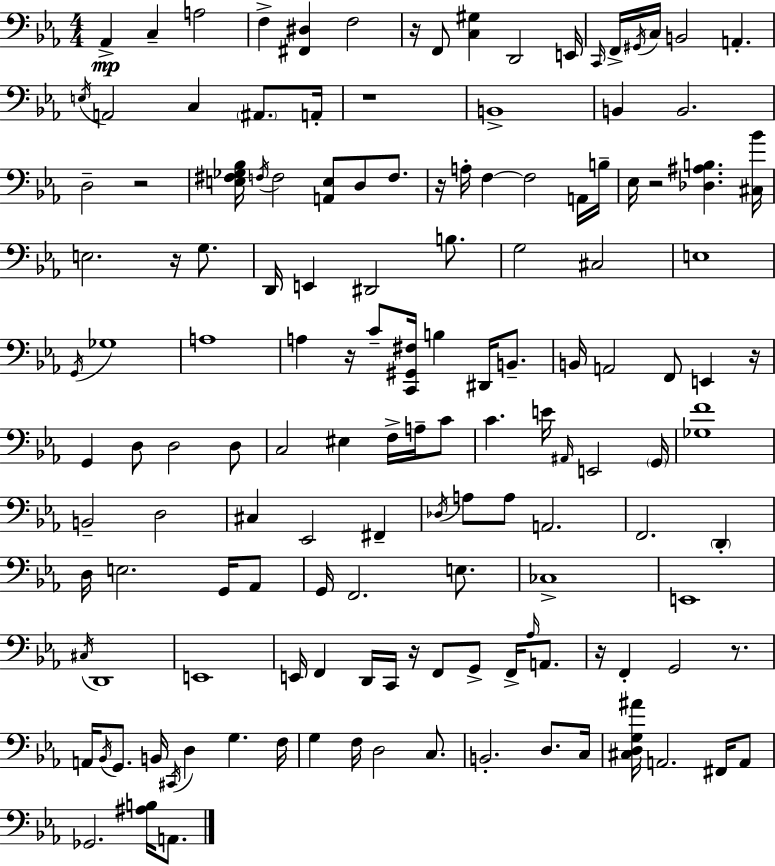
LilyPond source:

{
  \clef bass
  \numericTimeSignature
  \time 4/4
  \key c \minor
  aes,4->\mp c4-- a2 | f4-> <fis, dis>4 f2 | r16 f,8 <c gis>4 d,2 e,16 | \grace { c,16 } f,16-> \acciaccatura { gis,16 } c16 b,2 a,4.-. | \break \acciaccatura { e16 } a,2 c4 \parenthesize ais,8. a,16-. | r1 | b,1-> | b,4 b,2. | \break d2-- r2 | <e fis ges bes>16 \acciaccatura { f16 } f2 <a, e>8 d8 f8. | r16 a16-. f4~ f2 a,16 b16-- | ees16 r2 <des ais b>4. <cis bes'>16 | \break e2. r16 g8. | d,16 e,4 dis,2 b8. | g2 cis2 | e1 | \break \acciaccatura { g,16 } ges1 | a1 | a4 r16 c'8-- <c, gis, fis>16 b4 dis,16 b,8.-- | b,16 a,2 f,8 e,4 r16 | \break g,4 d8 d2 d8 | c2 eis4 f16-> a16-- c'8 | c'4. e'16 \grace { ais,16 } e,2 \parenthesize g,16 | <ges f'>1 | \break b,2-- d2 | cis4 ees,2 fis,4-- | \acciaccatura { des16 } a8 a8 a,2. | f,2. \parenthesize d,4-. | \break d16 e2. g,16 aes,8 | g,16 f,2. e8. | ces1-> | e,1 | \break \acciaccatura { cis16 } d,1 | e,1 | e,16 f,4 d,16 c,16 r16 f,8 g,8-> f,16-> \grace { aes16 } a,8. | r16 f,4-. g,2 r8. | \break a,16 \acciaccatura { bes,16 } g,8. b,16 \acciaccatura { cis,16 } d4 g4. f16 | g4 f16 d2 c8. | b,2.-. d8. c16 | <cis d g ais'>16 a,2. fis,16 a,8 | \break ges,2. <ais b>16 a,8. | \bar "|."
}